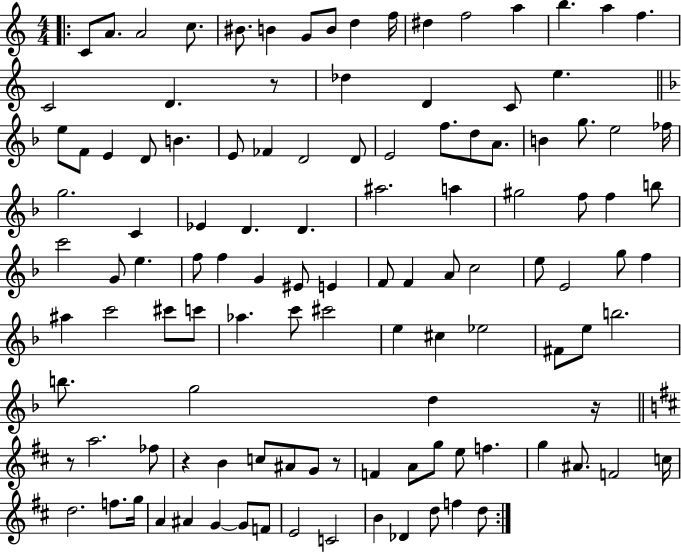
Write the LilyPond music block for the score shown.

{
  \clef treble
  \numericTimeSignature
  \time 4/4
  \key c \major
  \repeat volta 2 { \bar ".|:" c'8 a'8. a'2 c''8. | bis'8. b'4 g'8 b'8 d''4 f''16 | dis''4 f''2 a''4 | b''4. a''4 f''4. | \break c'2 d'4. r8 | des''4 d'4 c'8 e''4. | \bar "||" \break \key d \minor e''8 f'8 e'4 d'8 b'4. | e'8 fes'4 d'2 d'8 | e'2 f''8. d''8 a'8. | b'4 g''8. e''2 fes''16 | \break g''2. c'4 | ees'4 d'4. d'4. | ais''2. a''4 | gis''2 f''8 f''4 b''8 | \break c'''2 g'8 e''4. | f''8 f''4 g'4 eis'8 e'4 | f'8 f'4 a'8 c''2 | e''8 e'2 g''8 f''4 | \break ais''4 c'''2 cis'''8 c'''8 | aes''4. c'''8 cis'''2 | e''4 cis''4 ees''2 | fis'8 e''8 b''2. | \break b''8. g''2 d''4 r16 | \bar "||" \break \key d \major r8 a''2. fes''8 | r4 b'4 c''8 ais'8 g'8 r8 | f'4 a'8 g''8 e''8 f''4. | g''4 ais'8. f'2 c''16 | \break d''2. f''8. g''16 | a'4 ais'4 g'4~ g'8 f'8 | e'2 c'2 | b'4 des'4 d''8 f''4 d''8 | \break }
}